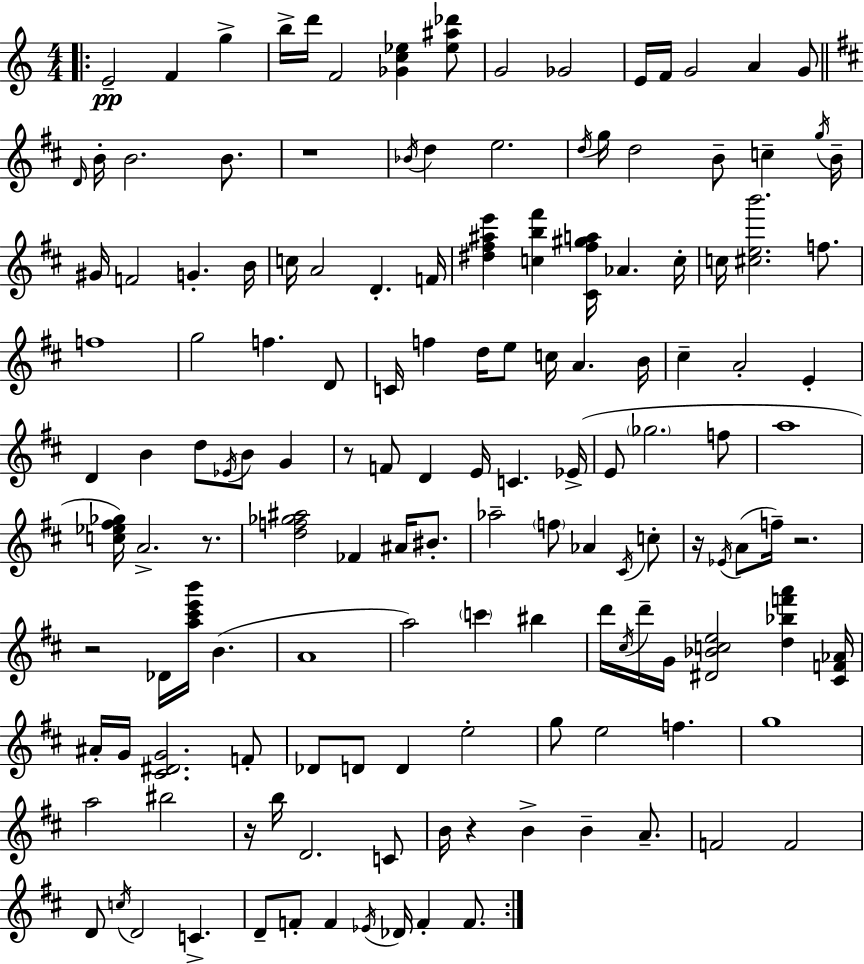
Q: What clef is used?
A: treble